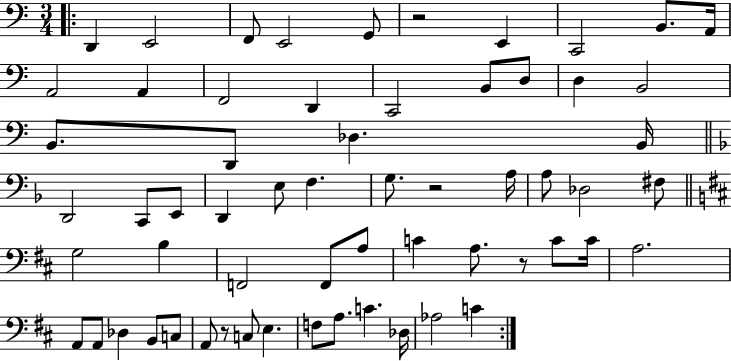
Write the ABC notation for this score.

X:1
T:
M:3/4
L:1/8
K:C clef=bass
|: D,,2 E,,4 | F,, E,,4 G,, | z4 E,,2 | C,,4 B,,3/2 A,,/2 |
A,,4 A,,2 | F,,4 D,,2 | C,,4 B,, D, | D,2 B,,4 |
B,,3/2 D,, _D,3 B,,/2 ||
K:Dm clef=bass
D,,4 C,, E,, | D,,2 E, F,3 | G,3/2 z4 A,/2 | A, _D,4 ^F, ||
K:D clef=bass
G,4 B,2 | =F,,4 =F,, A, | =C2 A,3/2 z =C =C/2 | A,6 |
A,, A,, _D,2 B,, =C, | A,, z =C, E,3 | =F, A,3/2 =C3 _D,/2 | _A,4 =C2 :|